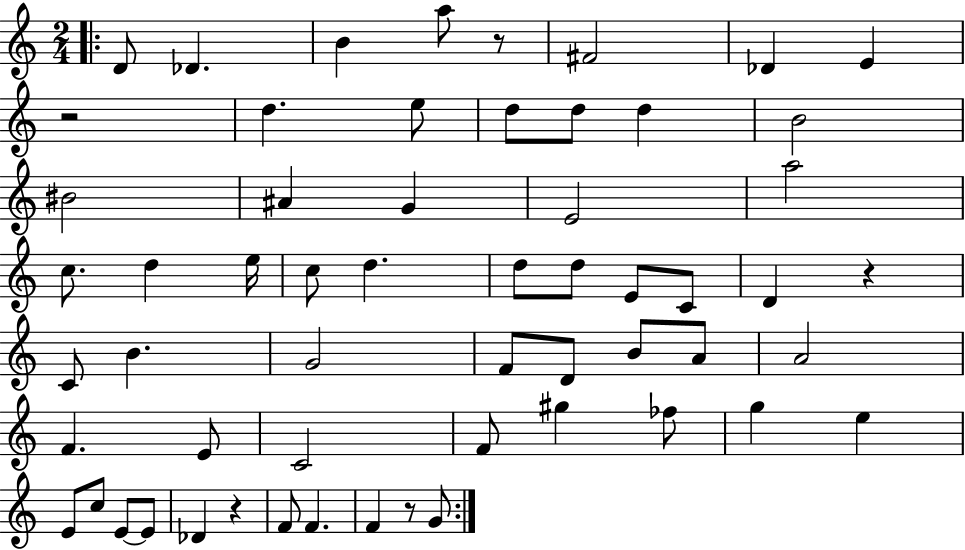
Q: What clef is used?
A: treble